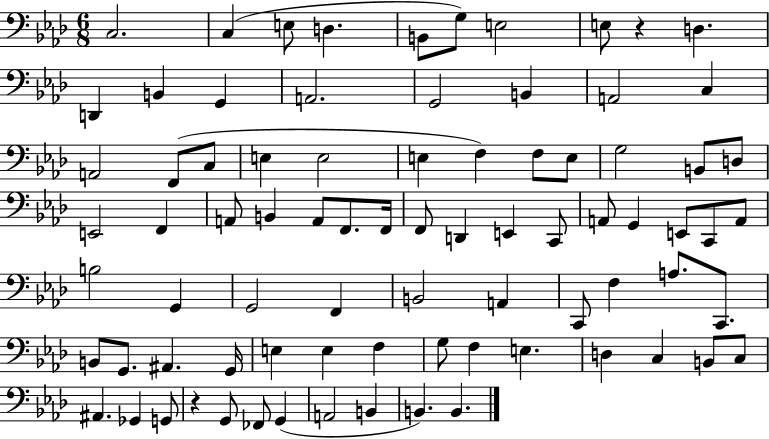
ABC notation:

X:1
T:
M:6/8
L:1/8
K:Ab clef=bass
C,6 | (C,2 =E, =D,3 | =B,, G,) =E,4 | =E, z2 =D,3 |
=D,,2 =B,,2 G,,2 | =A,,6 | G,,4 =B,,2 | =A,,4 C,2 |
=A,,4 (F,, C, | =E,2 =E,4 | =E,2 F,2) F, =E, | G,4 =B,, =D, |
=E,,4 F,,2 | =A,, =B,,2 =A,, F,,3/2 F,,/2 | F,, =D,,2 =E,,2 C,, | =A,, G,,2 =E,, C,, =A,, |
=B,4 G,,2 | G,,4 F,,2 | =B,,4 =A,,2 | C,, F,2 =A,3/2 C,,3/2 |
=B,, G,,3/2 ^A,,3 G,,/2 | =E,2 =E,2 F,2 | G, F,2 =E,3 | =D,2 C,2 =B,, C, |
^A,,3 _G,,2 =G,, | z2 G,, _F,, (G,,2 | =A,,4 =B,,2 | =B,,3) =B,,3 |]